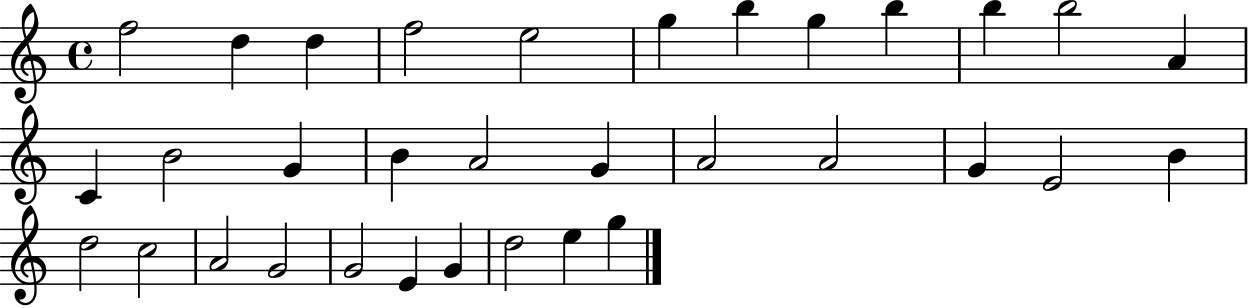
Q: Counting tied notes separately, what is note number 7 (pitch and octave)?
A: B5